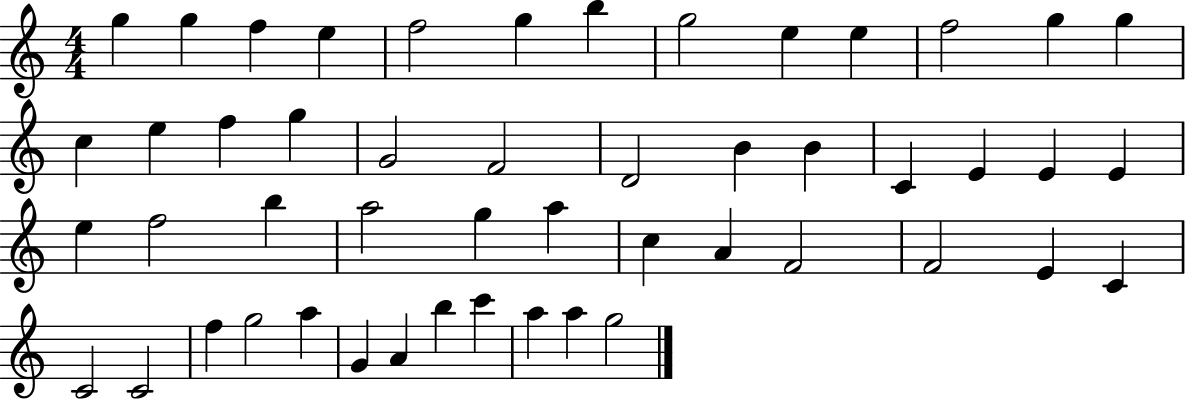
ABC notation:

X:1
T:
M:4/4
L:1/8
K:C
g2 g2 f2 e2 | f4 g2 b2 | g4 e2 e2 | f4 g2 g2 |
c2 e2 f2 g2 | G4 F4 | D4 B2 B2 | C2 E2 E2 E2 |
e2 f4 b2 | a4 g2 a2 | c2 A2 F4 | F4 E2 C2 |
C4 C4 | f2 g4 a2 | G2 A2 b2 c'2 | a2 a2 g4 |]